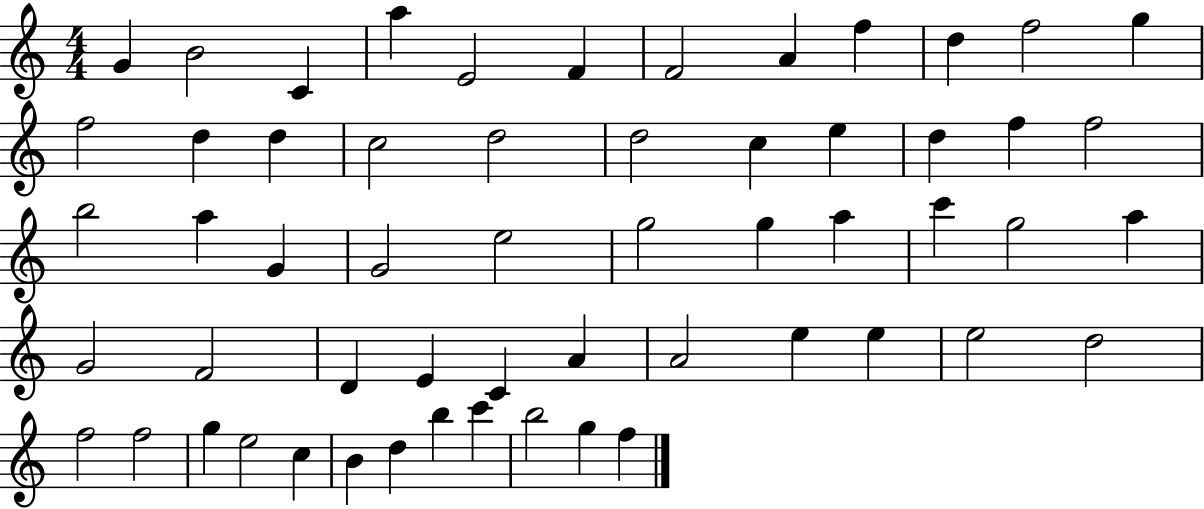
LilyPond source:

{
  \clef treble
  \numericTimeSignature
  \time 4/4
  \key c \major
  g'4 b'2 c'4 | a''4 e'2 f'4 | f'2 a'4 f''4 | d''4 f''2 g''4 | \break f''2 d''4 d''4 | c''2 d''2 | d''2 c''4 e''4 | d''4 f''4 f''2 | \break b''2 a''4 g'4 | g'2 e''2 | g''2 g''4 a''4 | c'''4 g''2 a''4 | \break g'2 f'2 | d'4 e'4 c'4 a'4 | a'2 e''4 e''4 | e''2 d''2 | \break f''2 f''2 | g''4 e''2 c''4 | b'4 d''4 b''4 c'''4 | b''2 g''4 f''4 | \break \bar "|."
}